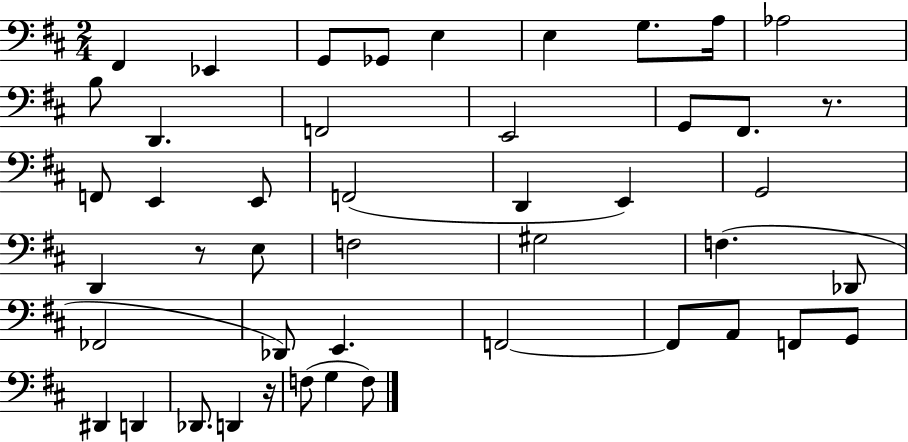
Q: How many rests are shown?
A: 3